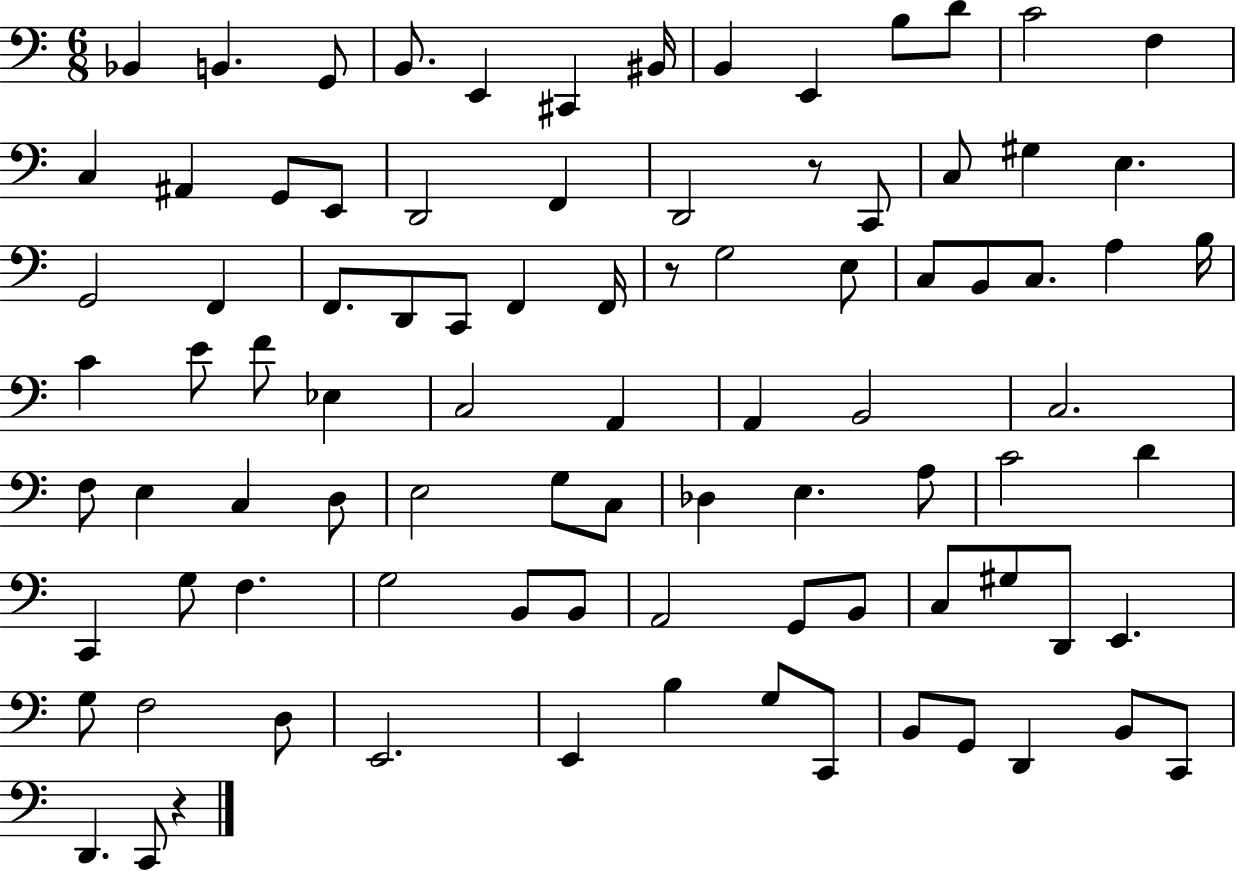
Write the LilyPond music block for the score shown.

{
  \clef bass
  \numericTimeSignature
  \time 6/8
  \key c \major
  bes,4 b,4. g,8 | b,8. e,4 cis,4 bis,16 | b,4 e,4 b8 d'8 | c'2 f4 | \break c4 ais,4 g,8 e,8 | d,2 f,4 | d,2 r8 c,8 | c8 gis4 e4. | \break g,2 f,4 | f,8. d,8 c,8 f,4 f,16 | r8 g2 e8 | c8 b,8 c8. a4 b16 | \break c'4 e'8 f'8 ees4 | c2 a,4 | a,4 b,2 | c2. | \break f8 e4 c4 d8 | e2 g8 c8 | des4 e4. a8 | c'2 d'4 | \break c,4 g8 f4. | g2 b,8 b,8 | a,2 g,8 b,8 | c8 gis8 d,8 e,4. | \break g8 f2 d8 | e,2. | e,4 b4 g8 c,8 | b,8 g,8 d,4 b,8 c,8 | \break d,4. c,8 r4 | \bar "|."
}